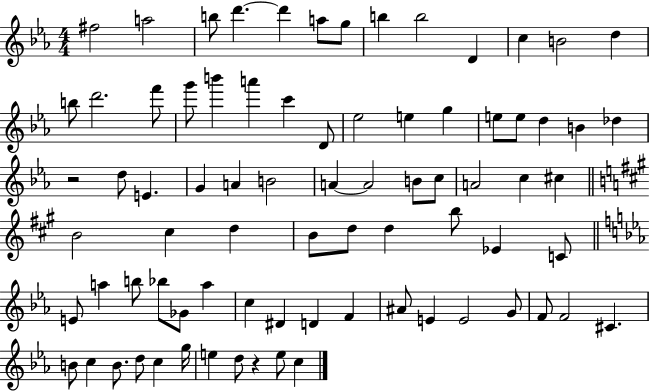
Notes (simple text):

F#5/h A5/h B5/e D6/q. D6/q A5/e G5/e B5/q B5/h D4/q C5/q B4/h D5/q B5/e D6/h. F6/e G6/e B6/q A6/q C6/q D4/e Eb5/h E5/q G5/q E5/e E5/e D5/q B4/q Db5/q R/h D5/e E4/q. G4/q A4/q B4/h A4/q A4/h B4/e C5/e A4/h C5/q C#5/q B4/h C#5/q D5/q B4/e D5/e D5/q B5/e Eb4/q C4/e E4/e A5/q B5/e Bb5/e Gb4/e A5/q C5/q D#4/q D4/q F4/q A#4/e E4/q E4/h G4/e F4/e F4/h C#4/q. B4/e C5/q B4/e. D5/e C5/q G5/s E5/q D5/e R/q E5/e C5/q